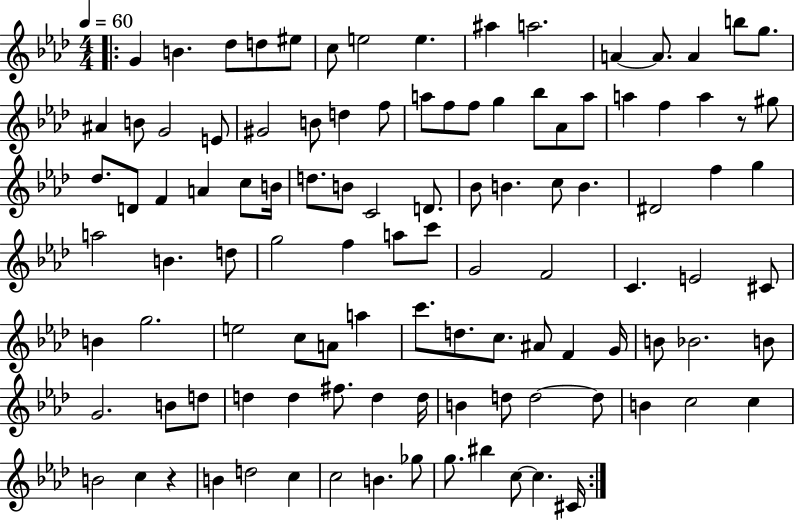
{
  \clef treble
  \numericTimeSignature
  \time 4/4
  \key aes \major
  \tempo 4 = 60
  \repeat volta 2 { \bar ".|:" g'4 b'4. des''8 d''8 eis''8 | c''8 e''2 e''4. | ais''4 a''2. | a'4~ a'8. a'4 b''8 g''8. | \break ais'4 b'8 g'2 e'8 | gis'2 b'8 d''4 f''8 | a''8 f''8 f''8 g''4 bes''8 aes'8 a''8 | a''4 f''4 a''4 r8 gis''8 | \break des''8. d'8 f'4 a'4 c''8 b'16 | d''8. b'8 c'2 d'8. | bes'8 b'4. c''8 b'4. | dis'2 f''4 g''4 | \break a''2 b'4. d''8 | g''2 f''4 a''8 c'''8 | g'2 f'2 | c'4. e'2 cis'8 | \break b'4 g''2. | e''2 c''8 a'8 a''4 | c'''8. d''8. c''8. ais'8 f'4 g'16 | b'8 bes'2. b'8 | \break g'2. b'8 d''8 | d''4 d''4 fis''8. d''4 d''16 | b'4 d''8 d''2~ d''8 | b'4 c''2 c''4 | \break b'2 c''4 r4 | b'4 d''2 c''4 | c''2 b'4. ges''8 | g''8. bis''4 c''8~ c''4. cis'16 | \break }
}